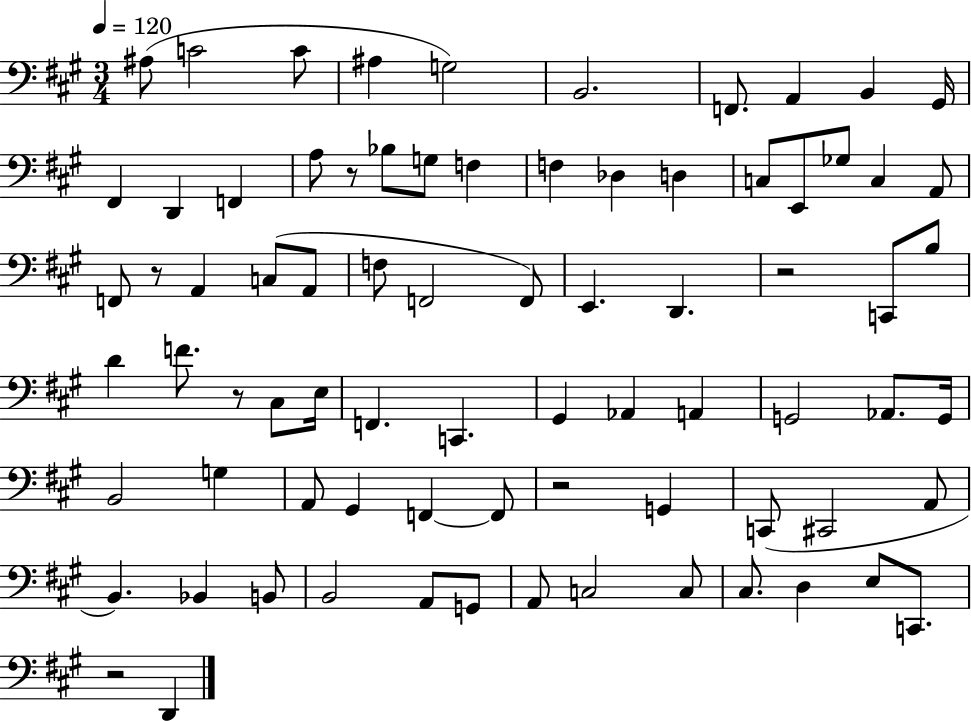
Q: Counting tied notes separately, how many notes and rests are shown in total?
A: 78